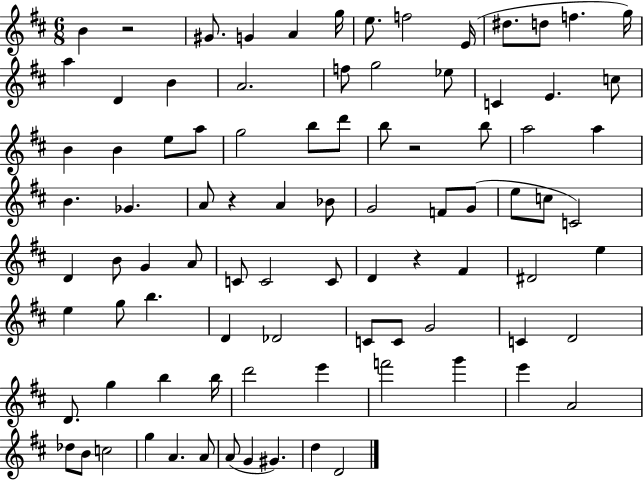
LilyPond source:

{
  \clef treble
  \numericTimeSignature
  \time 6/8
  \key d \major
  b'4 r2 | gis'8. g'4 a'4 g''16 | e''8. f''2 e'16( | dis''8. d''8 f''4. g''16) | \break a''4 d'4 b'4 | a'2. | f''8 g''2 ees''8 | c'4 e'4. c''8 | \break b'4 b'4 e''8 a''8 | g''2 b''8 d'''8 | b''8 r2 b''8 | a''2 a''4 | \break b'4. ges'4. | a'8 r4 a'4 bes'8 | g'2 f'8 g'8( | e''8 c''8 c'2) | \break d'4 b'8 g'4 a'8 | c'8 c'2 c'8 | d'4 r4 fis'4 | dis'2 e''4 | \break e''4 g''8 b''4. | d'4 des'2 | c'8 c'8 g'2 | c'4 d'2 | \break d'8. g''4 b''4 b''16 | d'''2 e'''4 | f'''2 g'''4 | e'''4 a'2 | \break des''8 b'8 c''2 | g''4 a'4. a'8 | a'8( g'4 gis'4.) | d''4 d'2 | \break \bar "|."
}